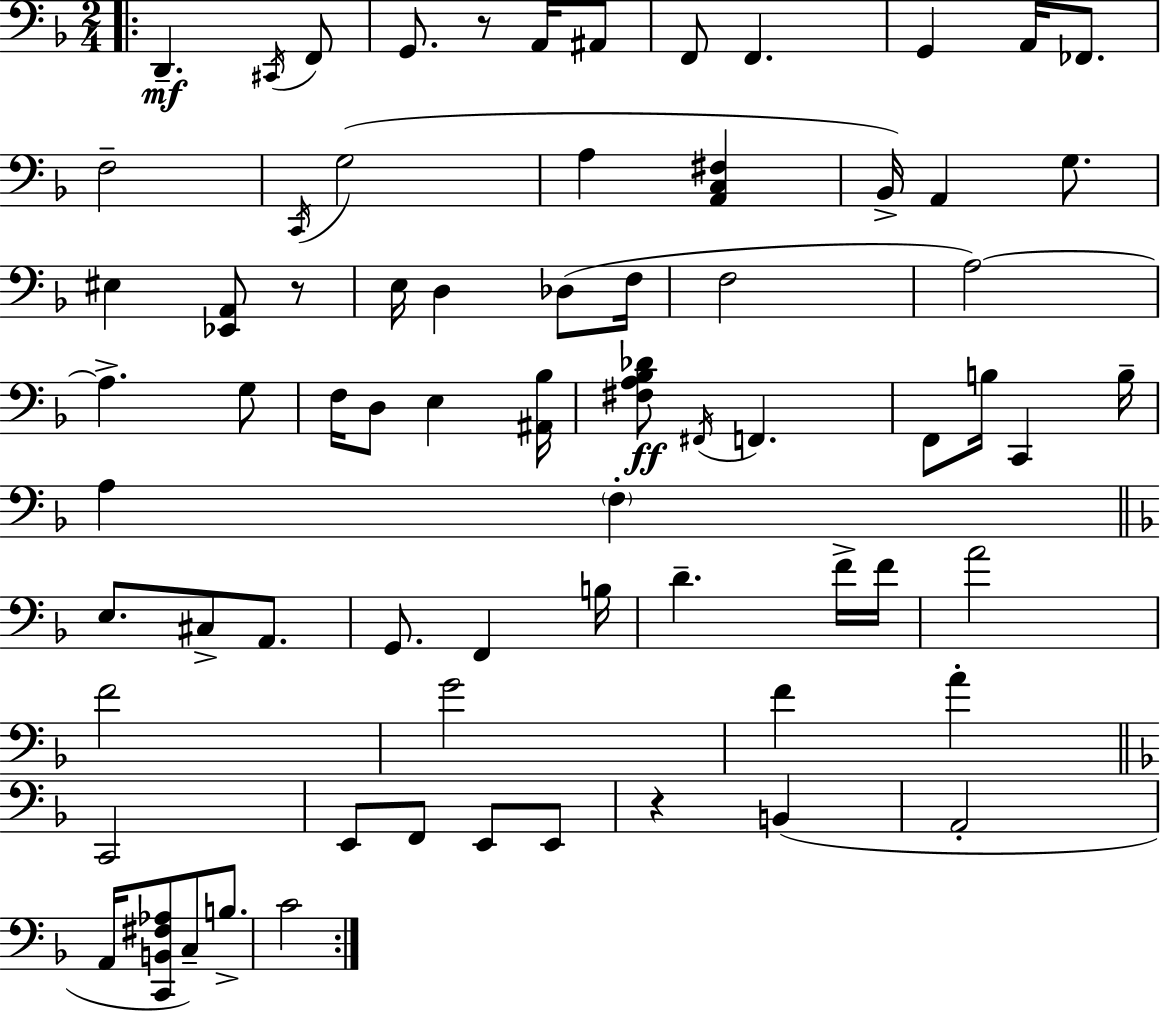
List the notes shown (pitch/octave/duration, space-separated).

D2/q. {C#2/s} F2/e G2/e. R/e A2/s A#2/e F2/e F2/q. G2/q A2/s Fb2/e. F3/h {C2/s} G3/h A3/q [A2,C3,F#3]/q Bb2/s A2/q G3/e. E#3/q [Eb2,A2]/e R/e E3/s D3/q Db3/e F3/s F3/h A3/h A3/q. G3/e F3/s D3/e E3/q [A#2,Bb3]/s [F#3,A3,Bb3,Db4]/e {F#2/s} F2/q. F2/e B3/s C2/q B3/s A3/q F3/q E3/e. C#3/e A2/e. G2/e. F2/q B3/s D4/q. F4/s F4/s A4/h F4/h G4/h F4/q A4/q C2/h E2/e F2/e E2/e E2/e R/q B2/q A2/h A2/s [C2,B2,F#3,Ab3]/e C3/e B3/e. C4/h